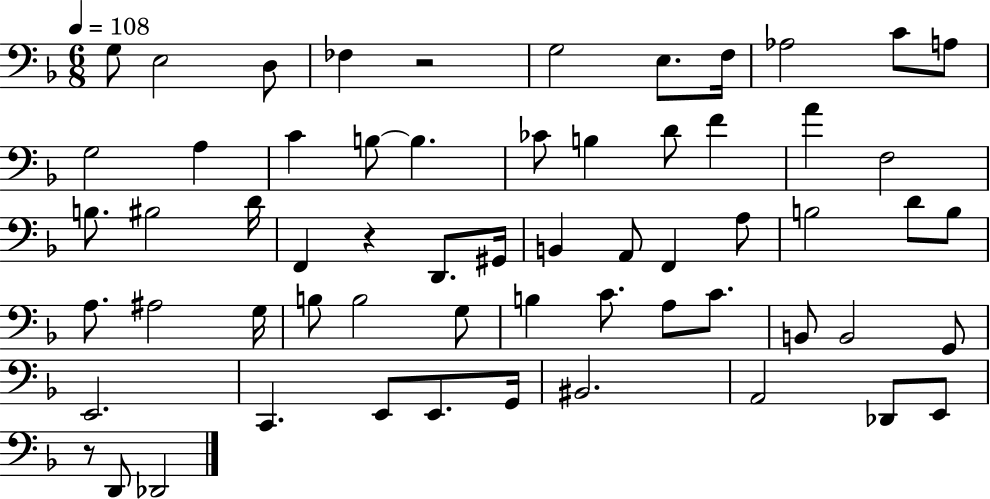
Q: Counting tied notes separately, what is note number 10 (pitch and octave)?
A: A3